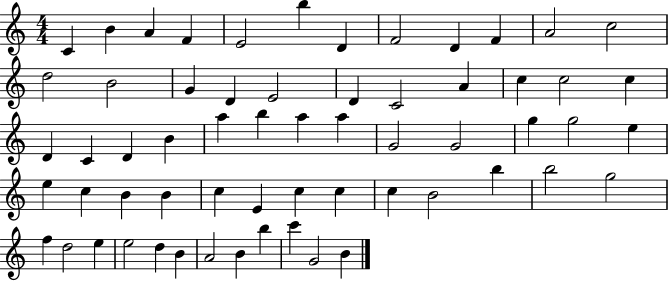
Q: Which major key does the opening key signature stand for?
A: C major